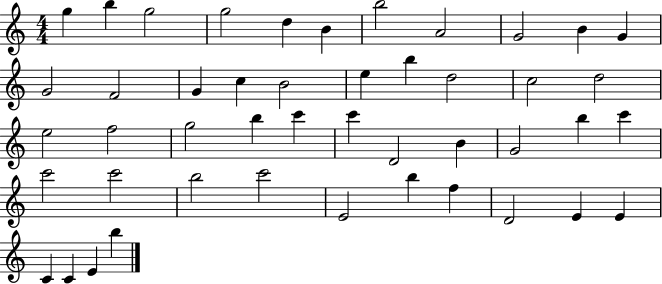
G5/q B5/q G5/h G5/h D5/q B4/q B5/h A4/h G4/h B4/q G4/q G4/h F4/h G4/q C5/q B4/h E5/q B5/q D5/h C5/h D5/h E5/h F5/h G5/h B5/q C6/q C6/q D4/h B4/q G4/h B5/q C6/q C6/h C6/h B5/h C6/h E4/h B5/q F5/q D4/h E4/q E4/q C4/q C4/q E4/q B5/q